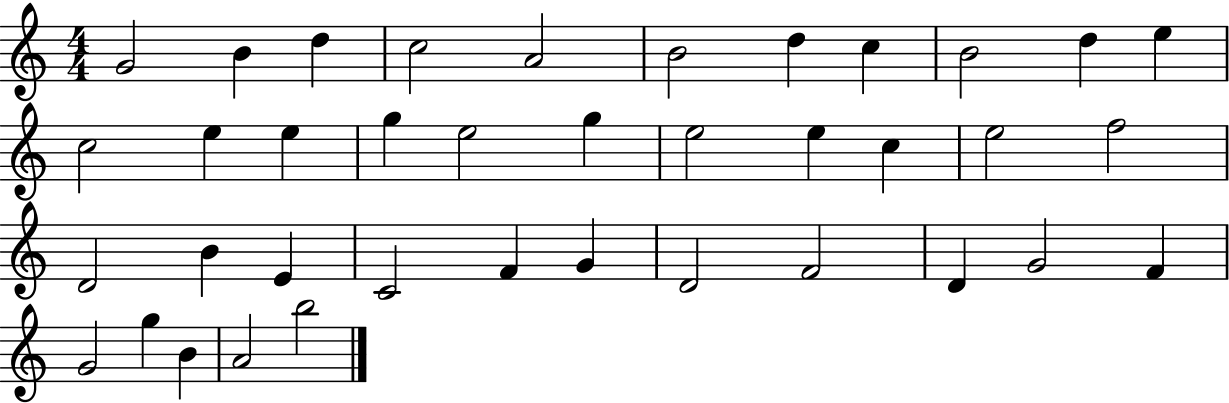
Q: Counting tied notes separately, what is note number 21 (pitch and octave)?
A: E5